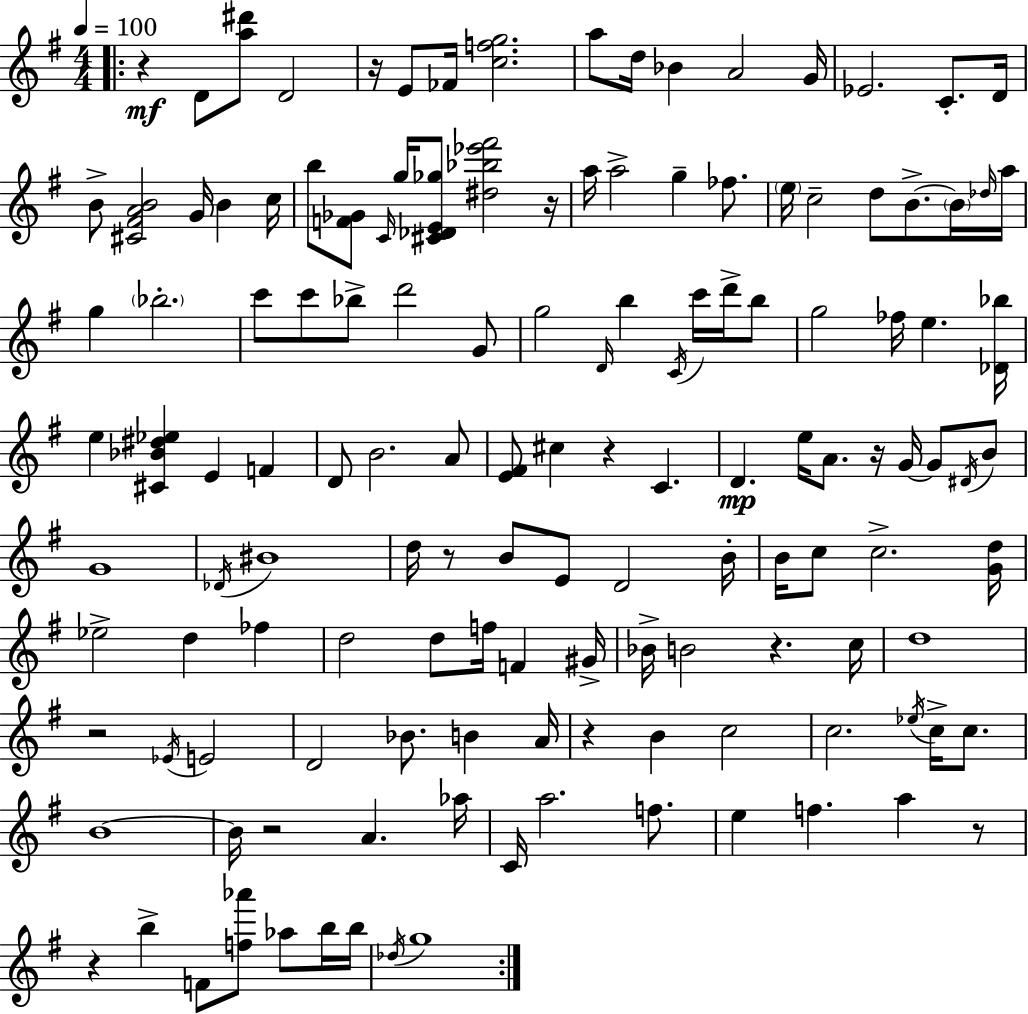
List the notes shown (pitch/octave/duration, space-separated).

R/q D4/e [A5,D#6]/e D4/h R/s E4/e Fb4/s [C5,F5,G5]/h. A5/e D5/s Bb4/q A4/h G4/s Eb4/h. C4/e. D4/s B4/e [C#4,F#4,A4,B4]/h G4/s B4/q C5/s B5/e [F4,Gb4]/e {C4/s} G5/s [C#4,Db4,E4,Gb5]/e [D#5,Bb5,Eb6,F#6]/h R/s A5/s A5/h G5/q Fb5/e. E5/s C5/h D5/e B4/e. B4/s {Db5/s} A5/s G5/q Bb5/h. C6/e C6/e Bb5/e D6/h G4/e G5/h {D4/s} B5/q {C4/s} C6/s D6/s B5/e G5/h Fb5/s E5/q. [Db4,Bb5]/s E5/q [C#4,Bb4,D#5,Eb5]/q E4/q F4/q D4/e B4/h. A4/e [E4,F#4]/e C#5/q R/q C4/q. D4/q. E5/s A4/e. R/s G4/s G4/e {D#4/s} B4/e G4/w {Db4/s} B#4/w D5/s R/e B4/e E4/e D4/h B4/s B4/s C5/e C5/h. [G4,D5]/s Eb5/h D5/q Fb5/q D5/h D5/e F5/s F4/q G#4/s Bb4/s B4/h R/q. C5/s D5/w R/h {Eb4/s} E4/h D4/h Bb4/e. B4/q A4/s R/q B4/q C5/h C5/h. {Eb5/s} C5/s C5/e. B4/w B4/s R/h A4/q. Ab5/s C4/s A5/h. F5/e. E5/q F5/q. A5/q R/e R/q B5/q F4/e [F5,Ab6]/e Ab5/e B5/s B5/s {Db5/s} G5/w